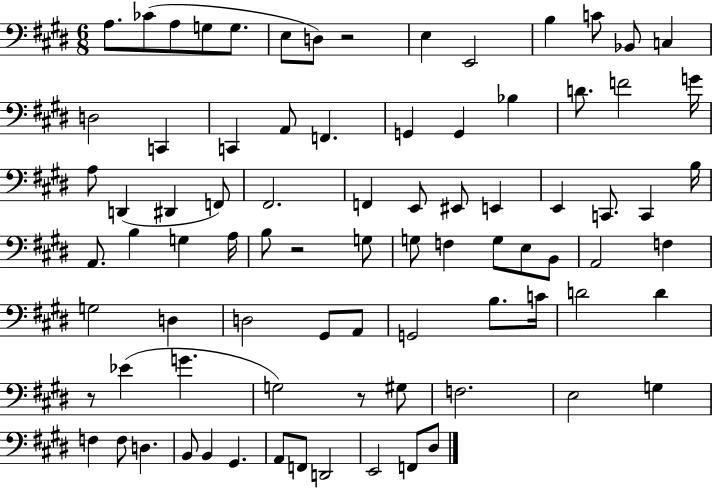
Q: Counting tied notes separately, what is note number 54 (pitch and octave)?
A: G#2